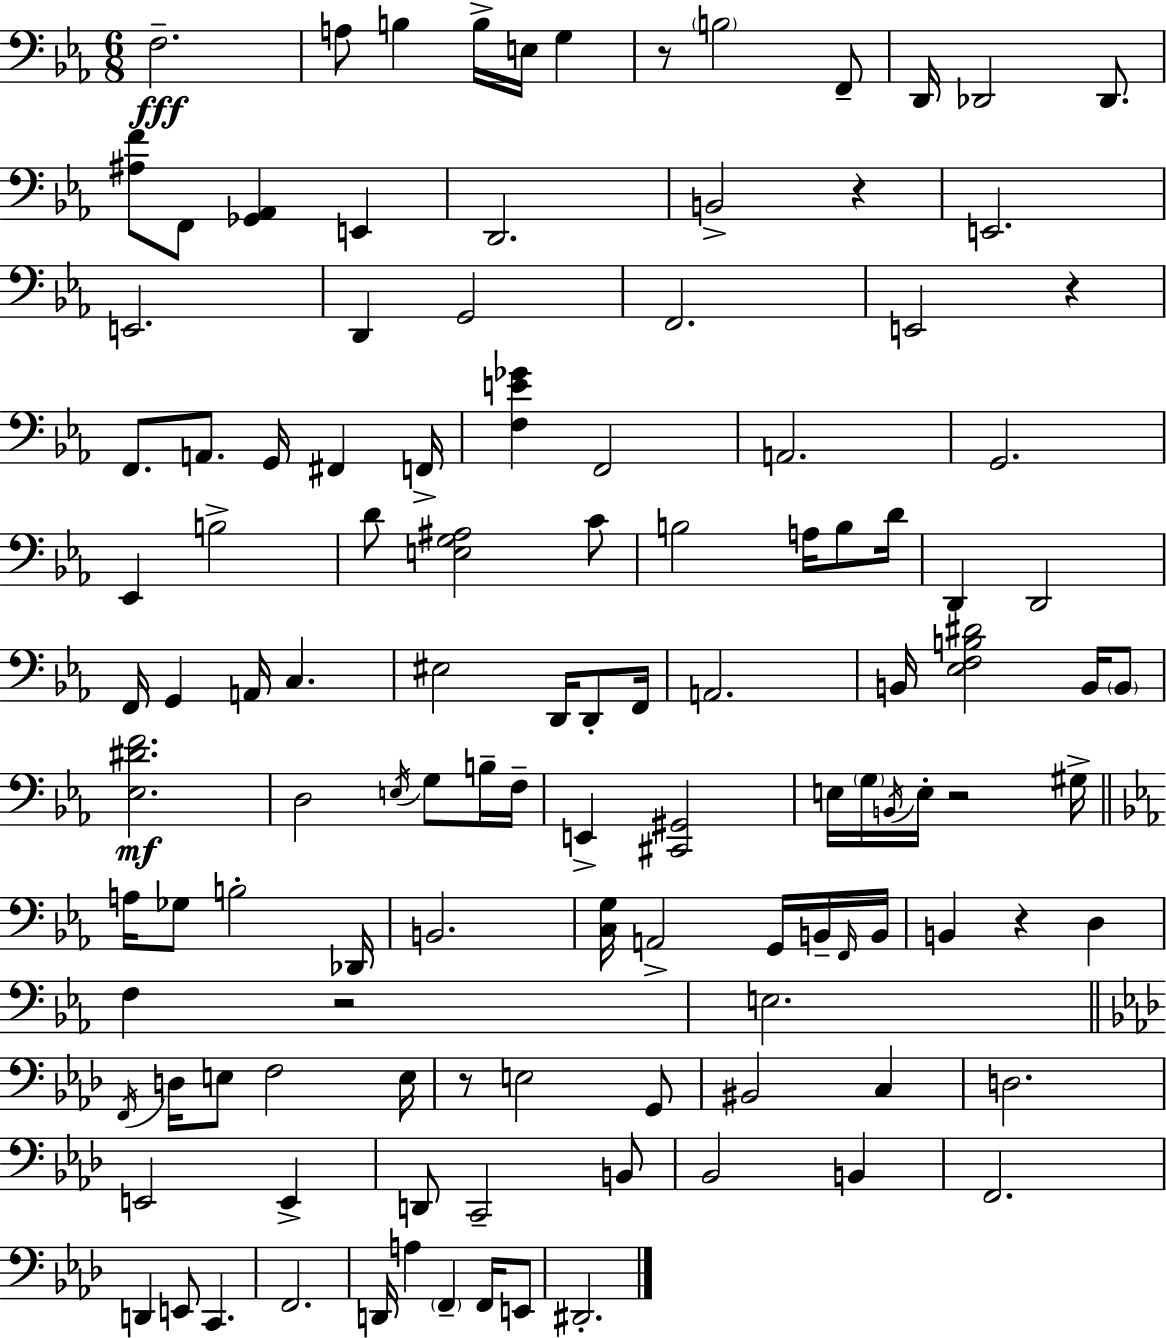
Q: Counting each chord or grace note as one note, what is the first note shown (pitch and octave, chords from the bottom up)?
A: F3